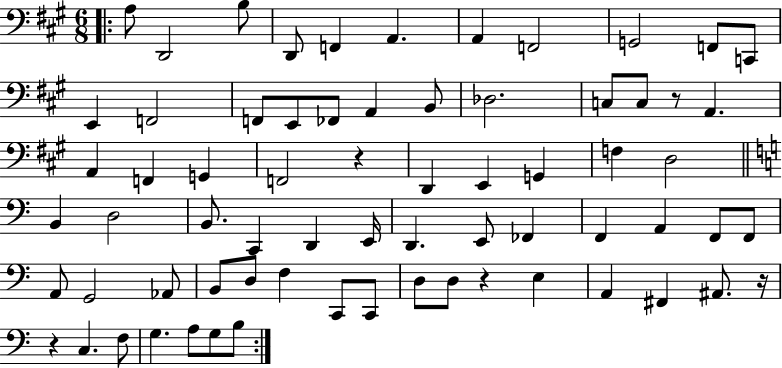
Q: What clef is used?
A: bass